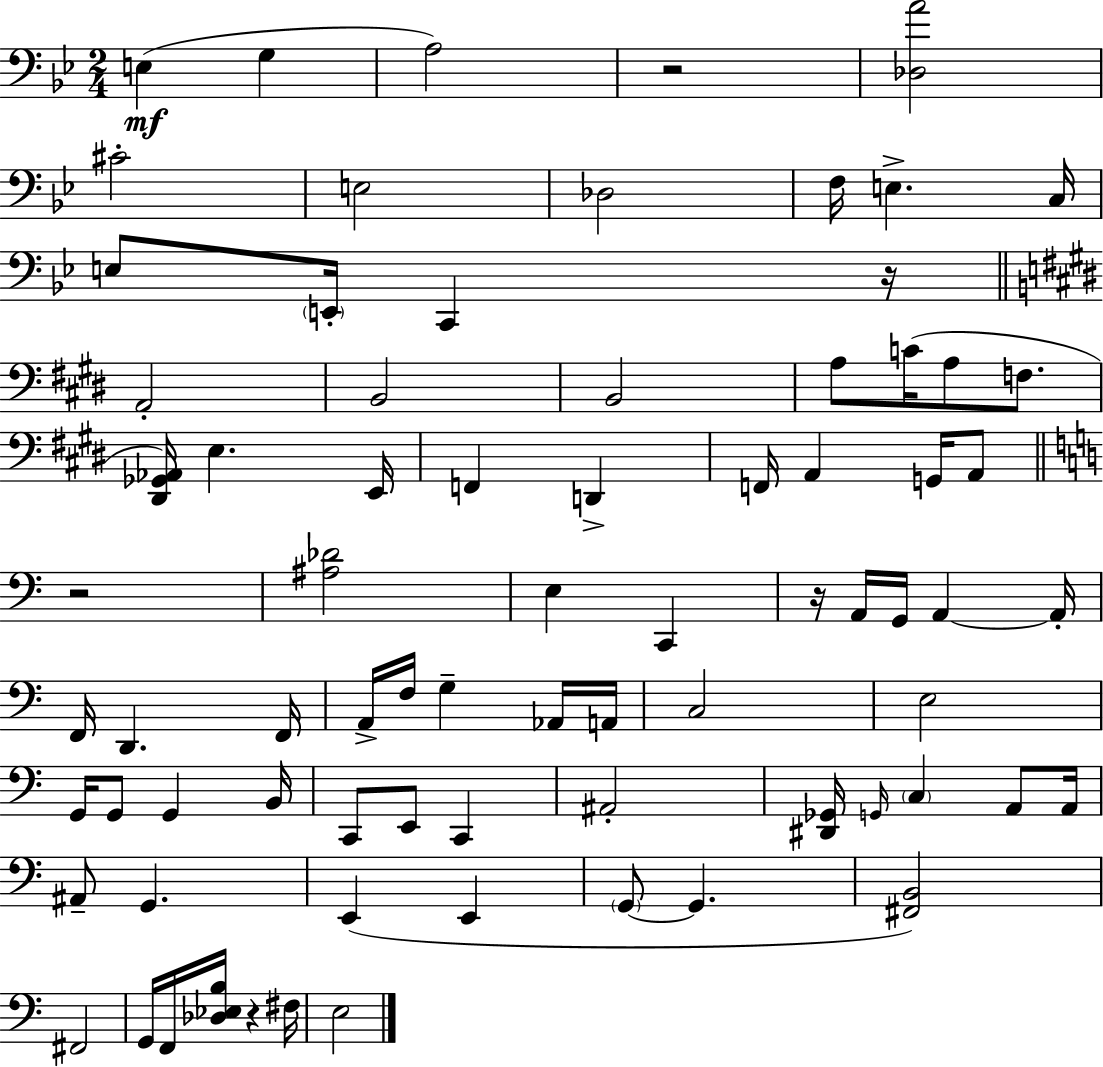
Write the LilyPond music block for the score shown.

{
  \clef bass
  \numericTimeSignature
  \time 2/4
  \key g \minor
  e4(\mf g4 | a2) | r2 | <des a'>2 | \break cis'2-. | e2 | des2 | f16 e4.-> c16 | \break e8 \parenthesize e,16-. c,4 r16 | \bar "||" \break \key e \major a,2-. | b,2 | b,2 | a8 c'16( a8 f8. | \break <dis, ges, aes,>16) e4. e,16 | f,4 d,4-> | f,16 a,4 g,16 a,8 | \bar "||" \break \key a \minor r2 | <ais des'>2 | e4 c,4 | r16 a,16 g,16 a,4~ a,16-. | \break f,16 d,4. f,16 | a,16-> f16 g4-- aes,16 a,16 | c2 | e2 | \break g,16 g,8 g,4 b,16 | c,8 e,8 c,4 | ais,2-. | <dis, ges,>16 \grace { g,16 } \parenthesize c4 a,8 a,16 | \break ais,8-- g,4. | e,4( e,4 | \parenthesize g,8~ g,4. | <fis, b,>2) | \break fis,2 | g,16 f,16 <des ees b>16 r4 fis16 | e2 | \bar "|."
}